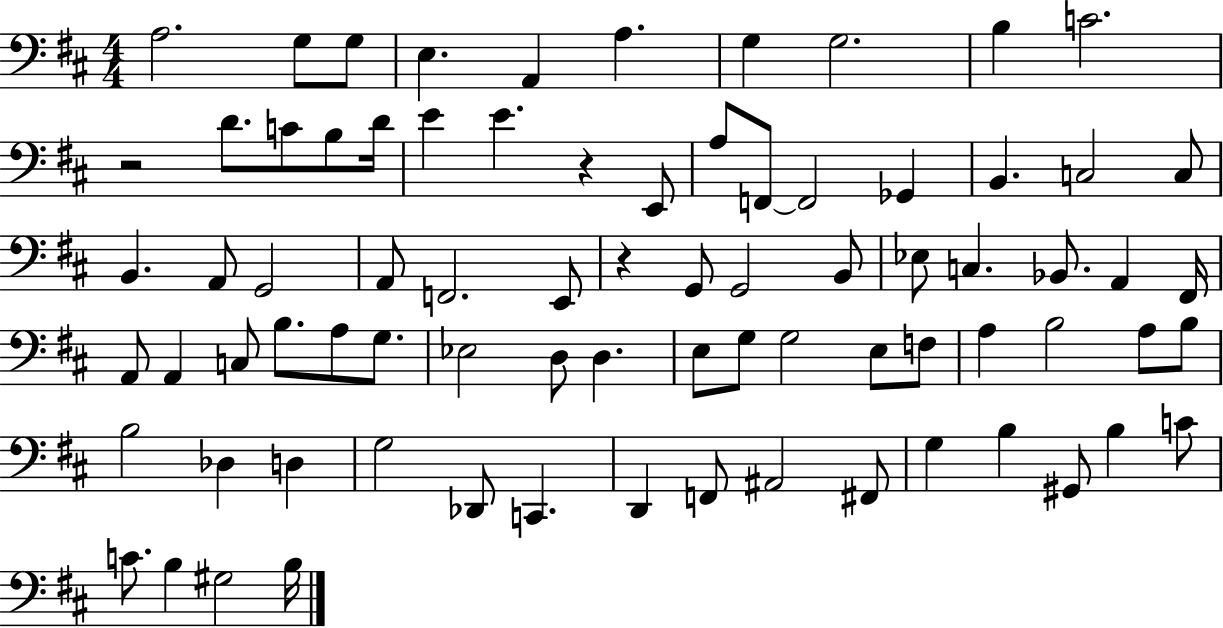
A3/h. G3/e G3/e E3/q. A2/q A3/q. G3/q G3/h. B3/q C4/h. R/h D4/e. C4/e B3/e D4/s E4/q E4/q. R/q E2/e A3/e F2/e F2/h Gb2/q B2/q. C3/h C3/e B2/q. A2/e G2/h A2/e F2/h. E2/e R/q G2/e G2/h B2/e Eb3/e C3/q. Bb2/e. A2/q F#2/s A2/e A2/q C3/e B3/e. A3/e G3/e. Eb3/h D3/e D3/q. E3/e G3/e G3/h E3/e F3/e A3/q B3/h A3/e B3/e B3/h Db3/q D3/q G3/h Db2/e C2/q. D2/q F2/e A#2/h F#2/e G3/q B3/q G#2/e B3/q C4/e C4/e. B3/q G#3/h B3/s